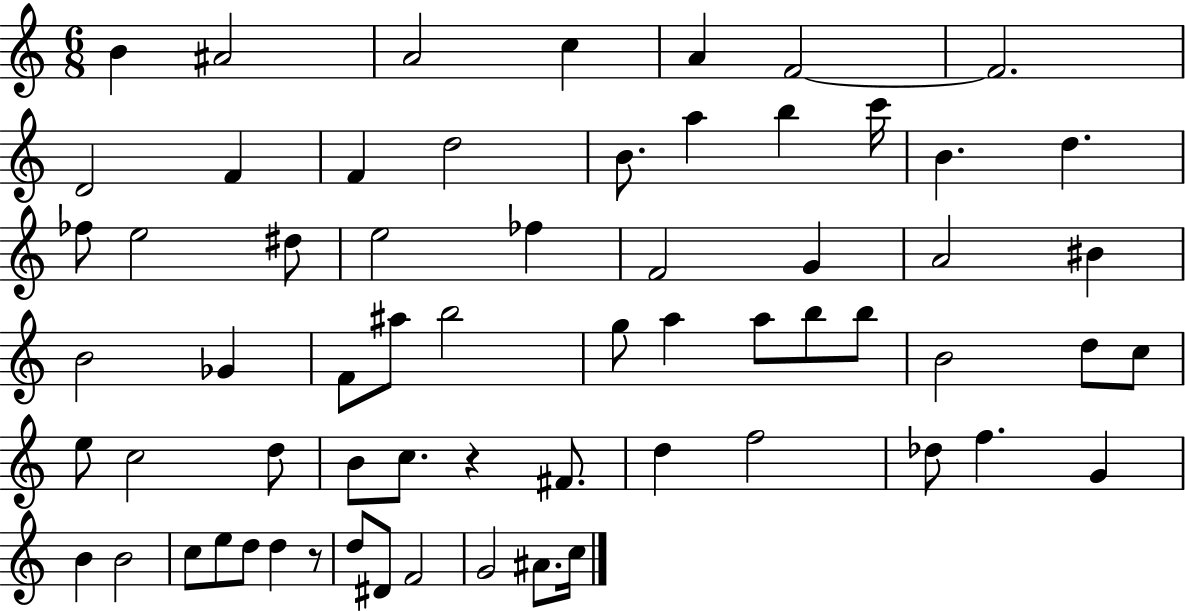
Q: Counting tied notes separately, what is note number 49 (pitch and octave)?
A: F5